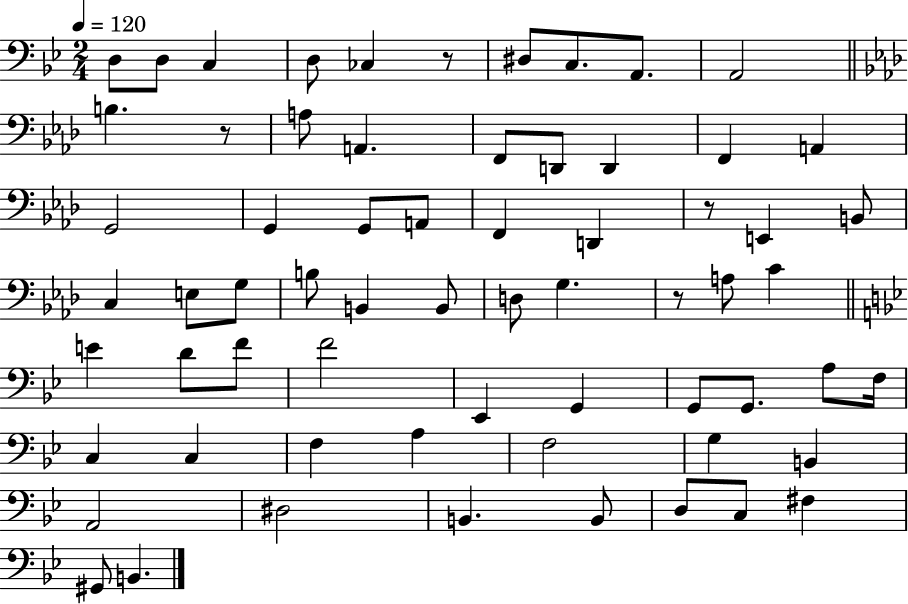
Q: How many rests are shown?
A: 4